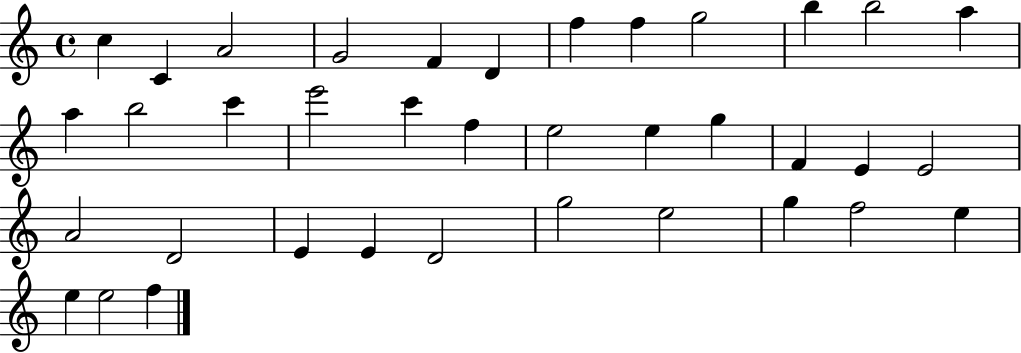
{
  \clef treble
  \time 4/4
  \defaultTimeSignature
  \key c \major
  c''4 c'4 a'2 | g'2 f'4 d'4 | f''4 f''4 g''2 | b''4 b''2 a''4 | \break a''4 b''2 c'''4 | e'''2 c'''4 f''4 | e''2 e''4 g''4 | f'4 e'4 e'2 | \break a'2 d'2 | e'4 e'4 d'2 | g''2 e''2 | g''4 f''2 e''4 | \break e''4 e''2 f''4 | \bar "|."
}